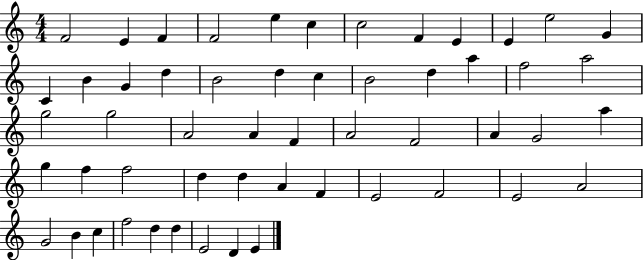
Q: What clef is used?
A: treble